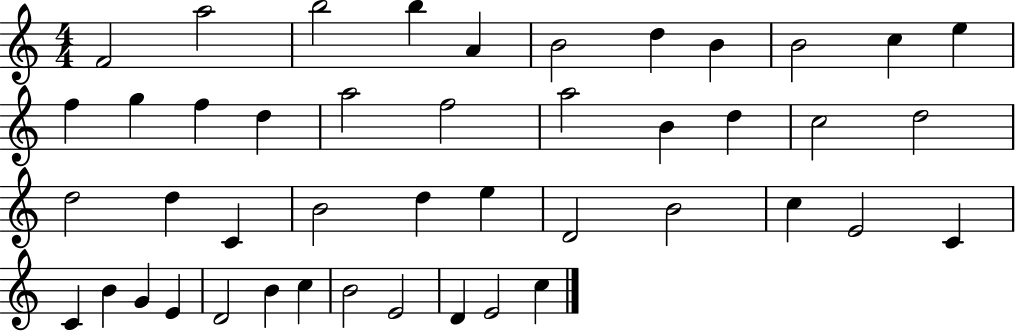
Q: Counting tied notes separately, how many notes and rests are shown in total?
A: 45